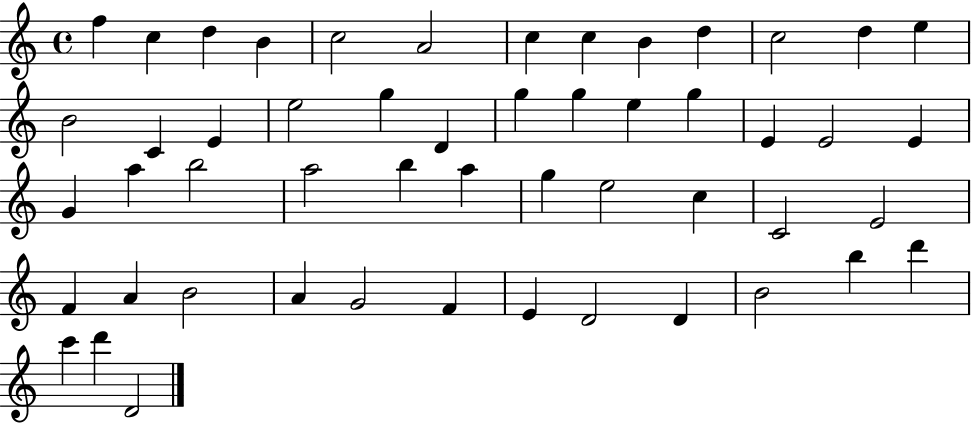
{
  \clef treble
  \time 4/4
  \defaultTimeSignature
  \key c \major
  f''4 c''4 d''4 b'4 | c''2 a'2 | c''4 c''4 b'4 d''4 | c''2 d''4 e''4 | \break b'2 c'4 e'4 | e''2 g''4 d'4 | g''4 g''4 e''4 g''4 | e'4 e'2 e'4 | \break g'4 a''4 b''2 | a''2 b''4 a''4 | g''4 e''2 c''4 | c'2 e'2 | \break f'4 a'4 b'2 | a'4 g'2 f'4 | e'4 d'2 d'4 | b'2 b''4 d'''4 | \break c'''4 d'''4 d'2 | \bar "|."
}